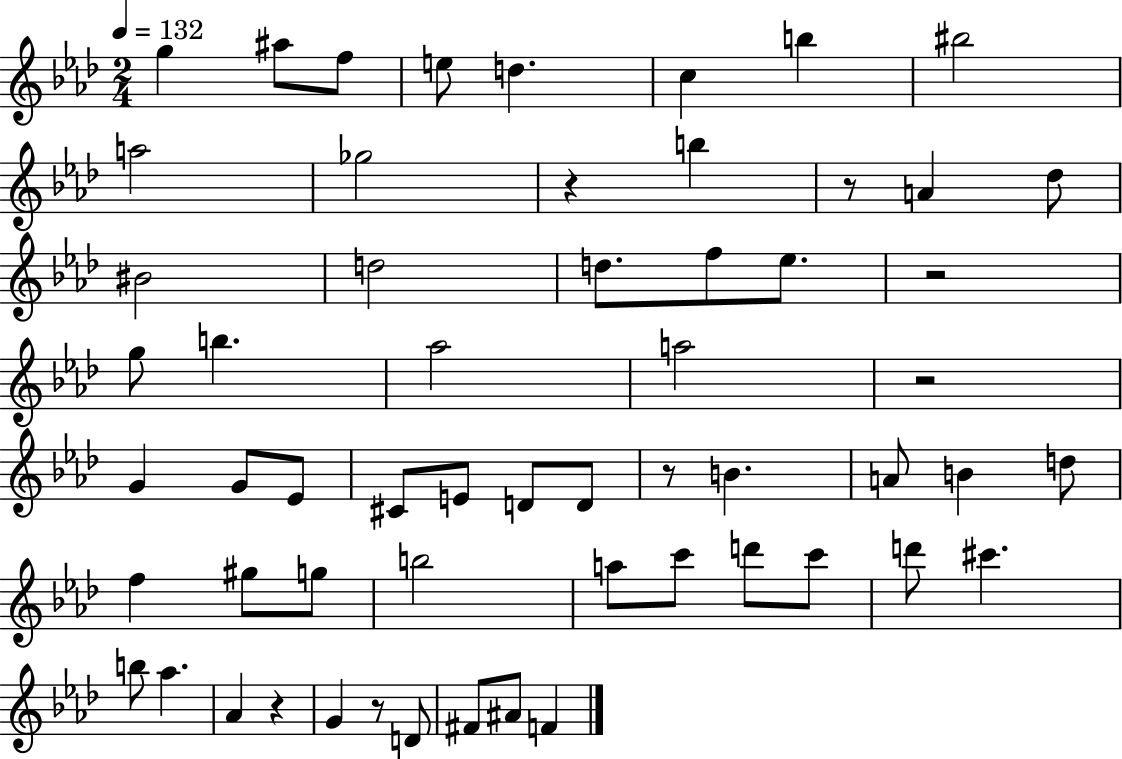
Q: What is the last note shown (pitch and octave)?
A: F4